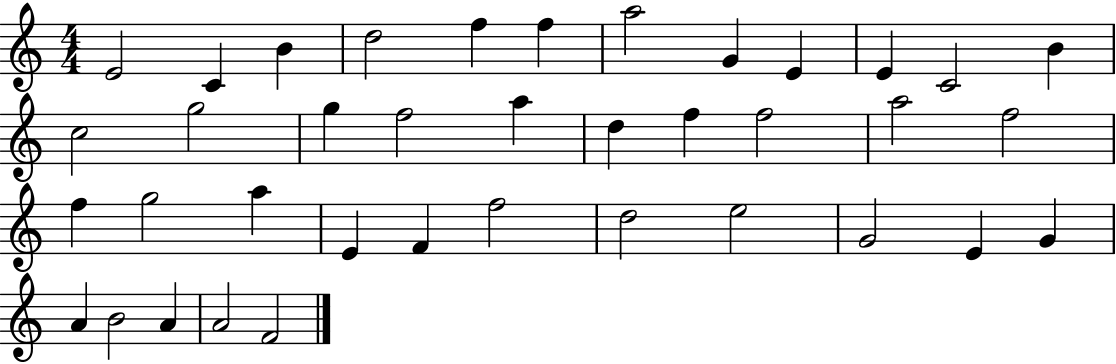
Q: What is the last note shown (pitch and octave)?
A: F4